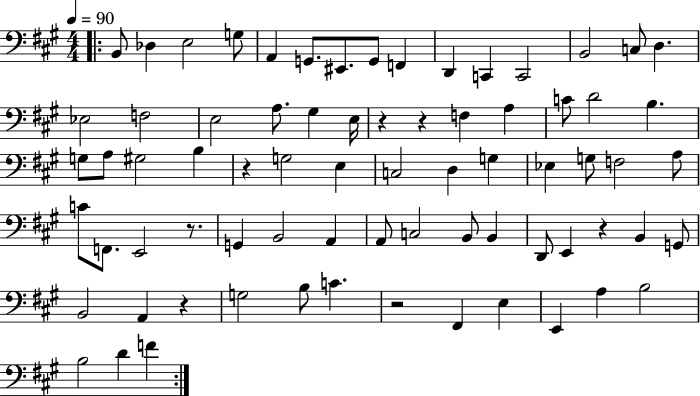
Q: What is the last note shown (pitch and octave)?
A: F4